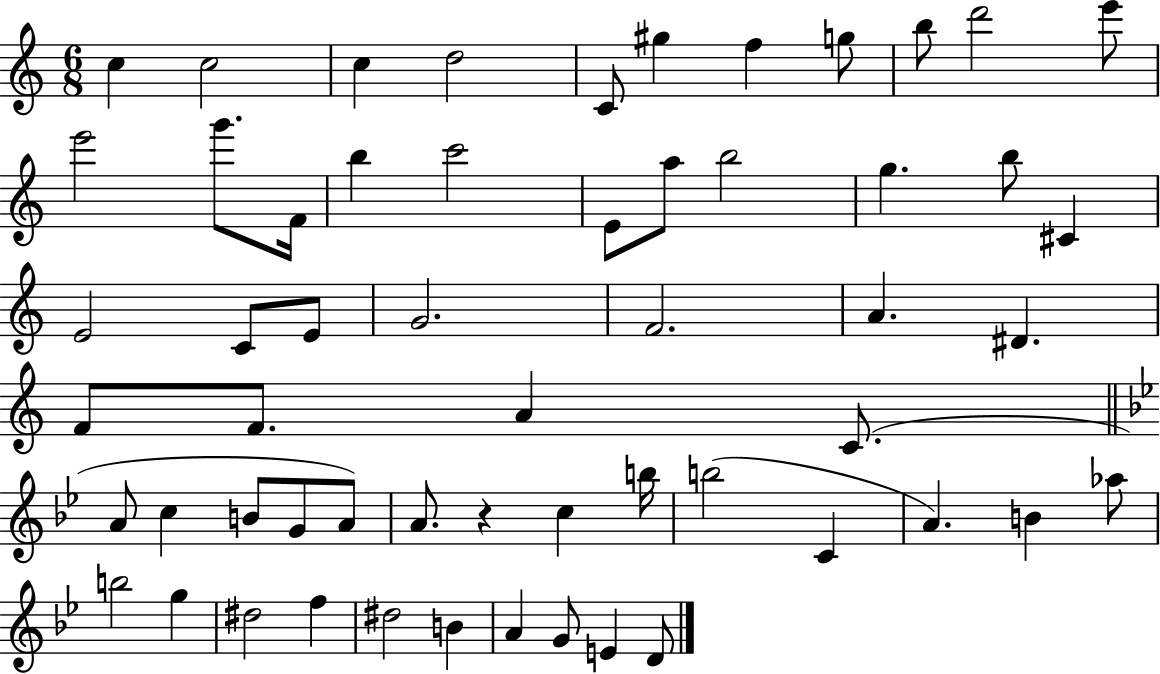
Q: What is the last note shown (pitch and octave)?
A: D4